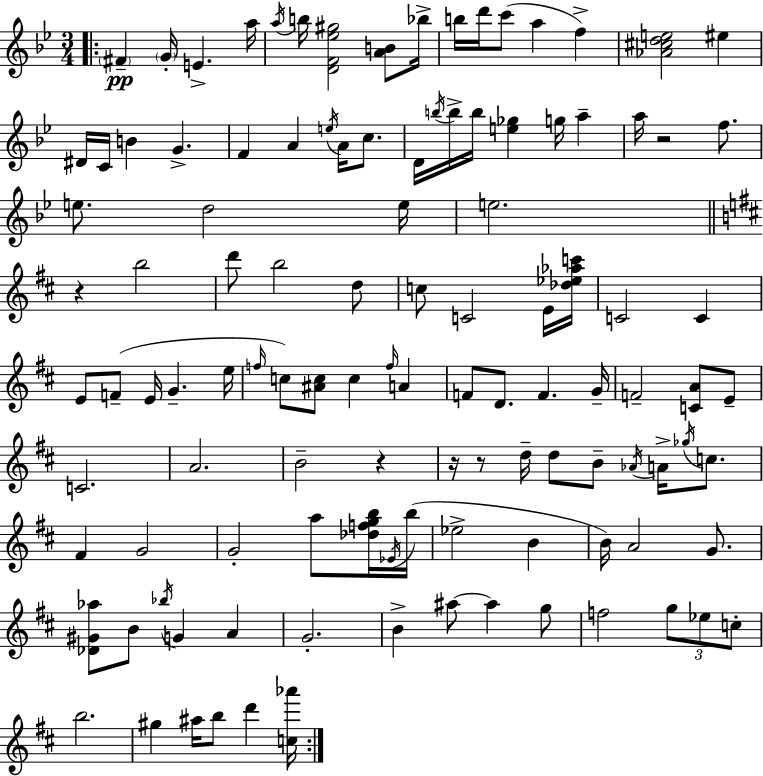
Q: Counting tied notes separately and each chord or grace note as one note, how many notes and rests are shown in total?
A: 113